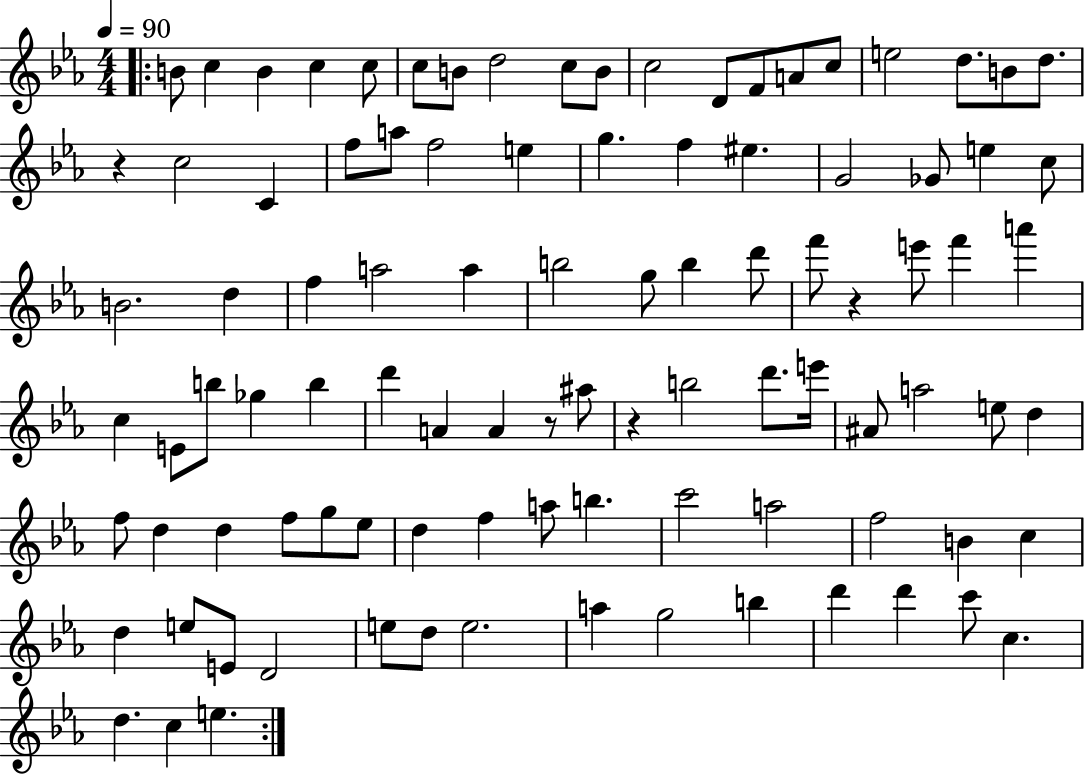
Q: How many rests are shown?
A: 4